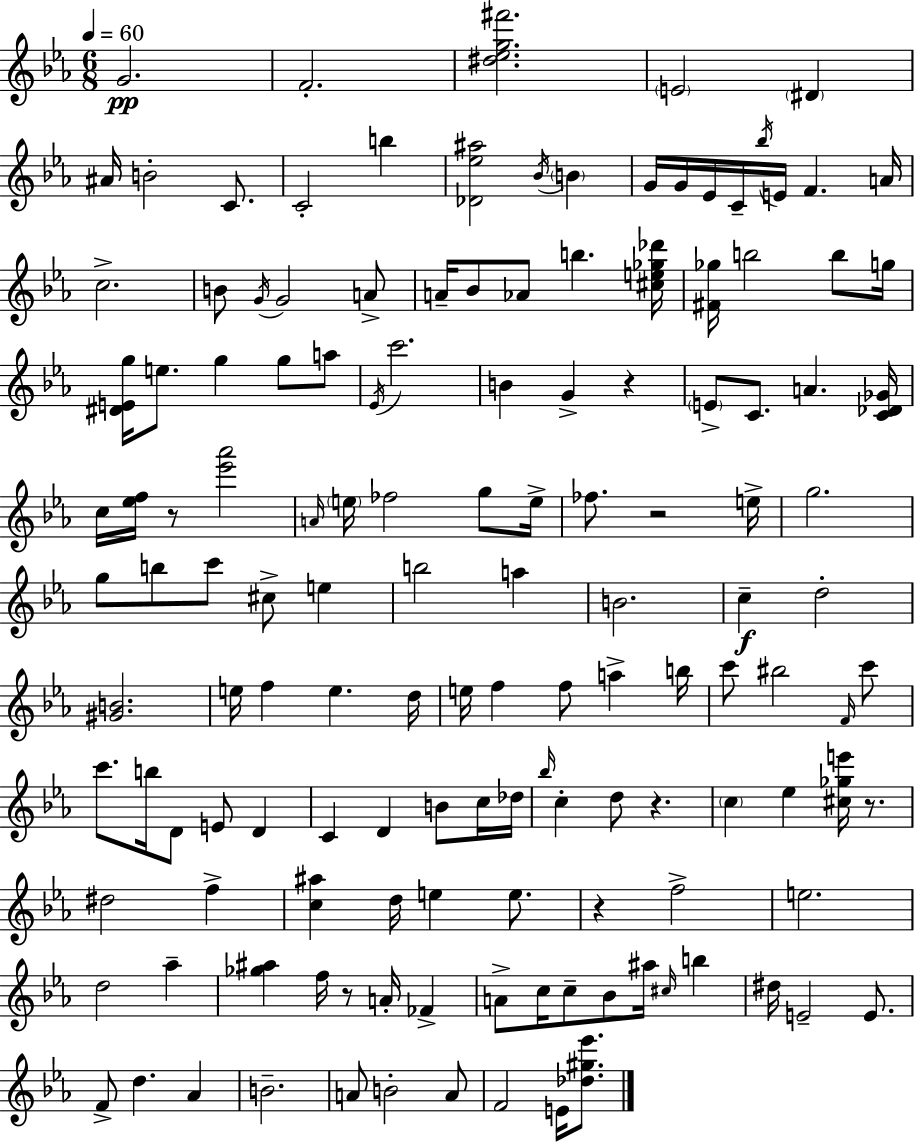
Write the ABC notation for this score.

X:1
T:
M:6/8
L:1/8
Q:1/4=60
K:Cm
!pp!G6 | .F6 | [^deg^f']6 | =E4 ^D2 |
^A/2 .=B4 C3/2 | .C4 =b2 | [_De^a]4 {/B/2} =B2 | G/2 G/2 E/2 !tenuto!C/2 {/b/2} =E/2 F3 =A/2 |
!accent!c6 | =B {/G/2} G4 !accent!=A | !tenuto!=A/2 B _A =b3 [^c=e_g_d']/2 | [^F_g]/2 =b4 =b =g/2 |
[^D=Eg]/2 =e3/2 g2 g =a | {/E/2} c'6 | =B2 !accent!G2 z2 | !accent!=E C3/2 =A3 [C_D_G]/2 |
c/2 [ef]/2 z [e'a']4 | {=A/2} =e/2 _f4 g !accent!=e/2 | _f3/2 z4 !accent!=e/2 | g6 |
g =b c' !accent!^c =e2 | =b4 =a2 | =B6 | !f!!tenuto!c2 .d4 |
[^G=B]6 | =e/2 f2 =e3 d/2 | =e/2 f2 f !accent!=a2 =b/2 | c' ^b4 {F/2} c' |
c'3/2 =b/2 D =E D2 | C2 D2 =B c/2 _d/2 | {b/2} .c2 d z3 | c2 e2 [^c_g=e']/2 z3/2 |
^d4 !accent!f2 | [c^a]2 d/2 =e2 =e3/2 | z2 !accent!f4 | =e6 |
d4 !tenuto!a2 | [_g^a]2 f/2 z .=A/2 !accent!_F2 | !accent!=A c/2 !tenuto!c B ^a/2 {^c/2} =b2 | ^d/2 !tenuto!=E4 =E3/2 |
!accent!F d3 A2 | !tenuto!=B6 | =A .=B4 =A | F4 =E/2 [_d^g_e']3/2 |]